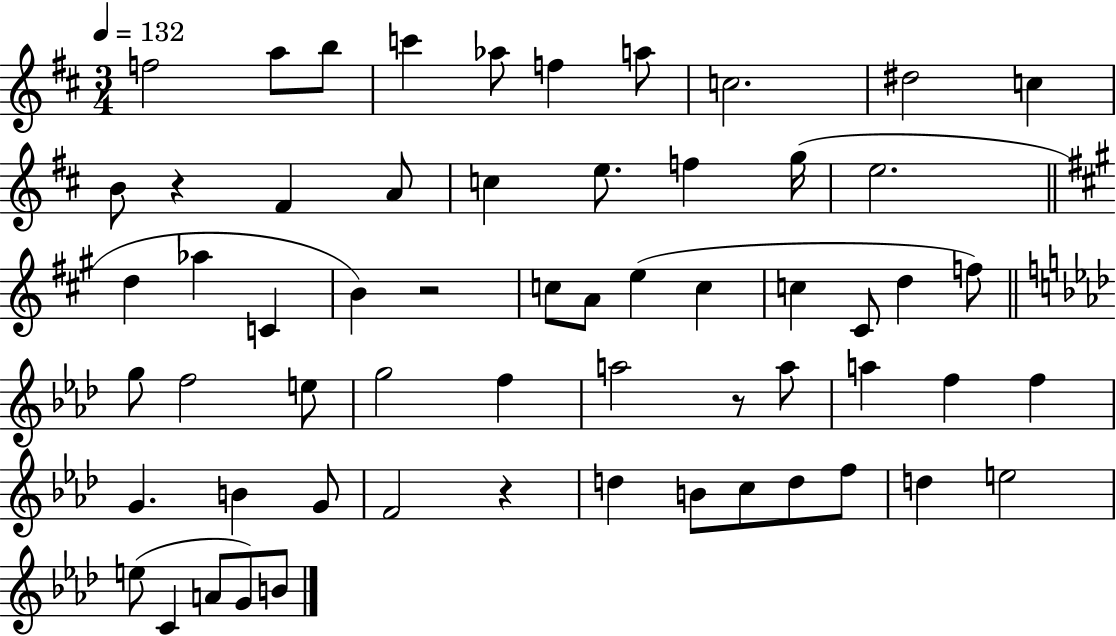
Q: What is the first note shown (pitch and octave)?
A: F5